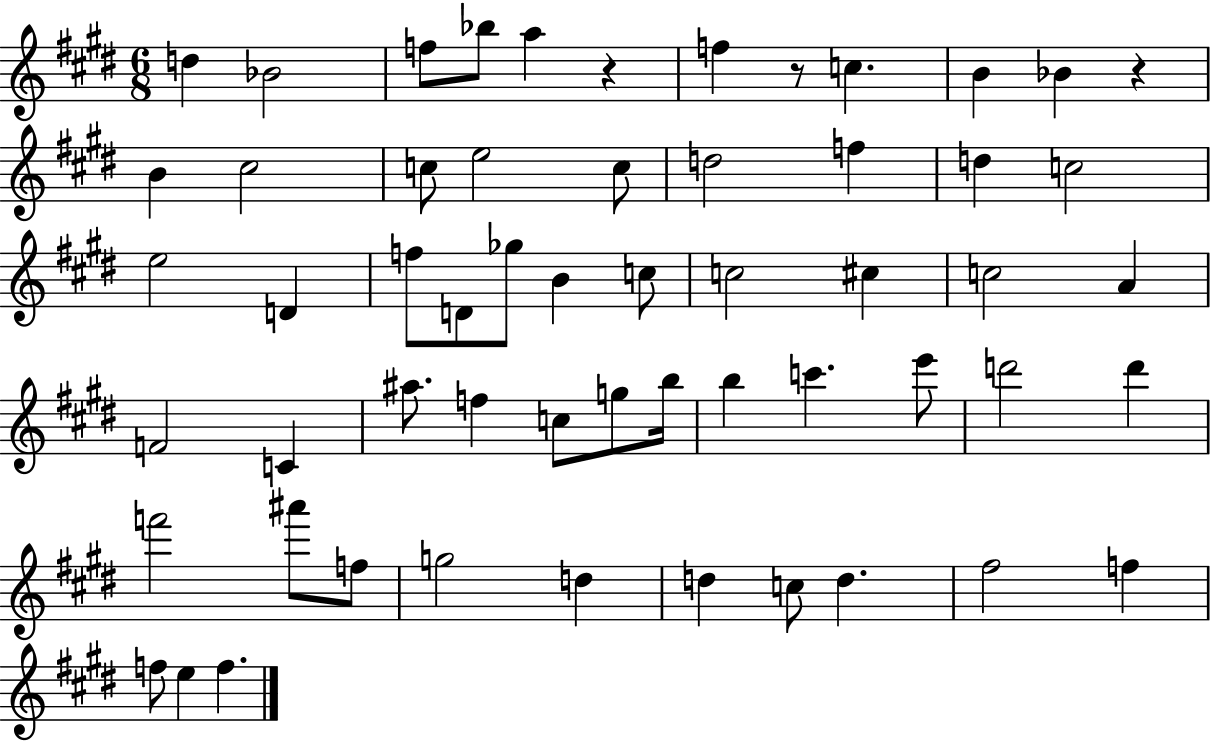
D5/q Bb4/h F5/e Bb5/e A5/q R/q F5/q R/e C5/q. B4/q Bb4/q R/q B4/q C#5/h C5/e E5/h C5/e D5/h F5/q D5/q C5/h E5/h D4/q F5/e D4/e Gb5/e B4/q C5/e C5/h C#5/q C5/h A4/q F4/h C4/q A#5/e. F5/q C5/e G5/e B5/s B5/q C6/q. E6/e D6/h D6/q F6/h A#6/e F5/e G5/h D5/q D5/q C5/e D5/q. F#5/h F5/q F5/e E5/q F5/q.